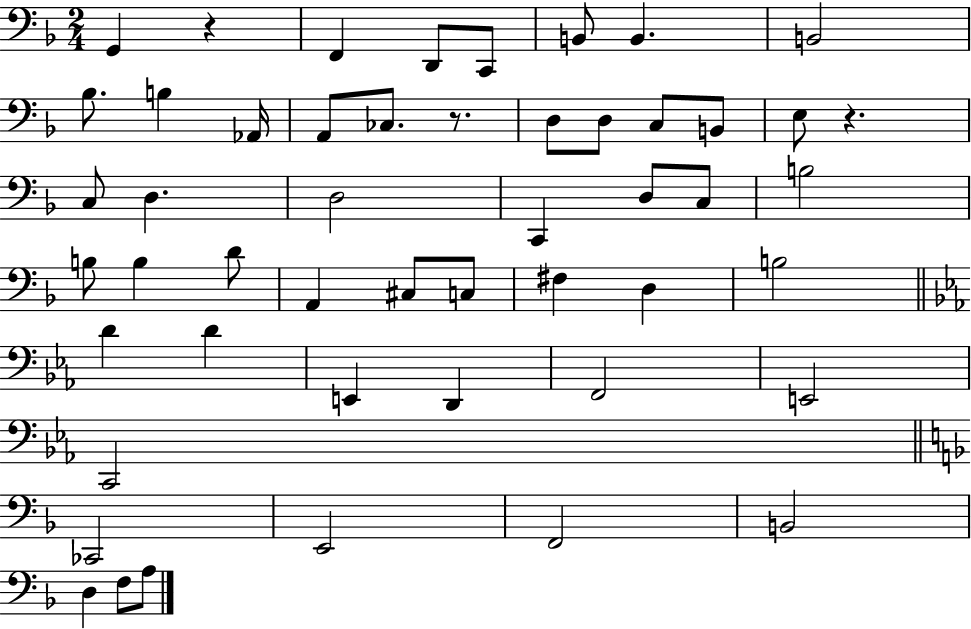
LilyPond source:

{
  \clef bass
  \numericTimeSignature
  \time 2/4
  \key f \major
  g,4 r4 | f,4 d,8 c,8 | b,8 b,4. | b,2 | \break bes8. b4 aes,16 | a,8 ces8. r8. | d8 d8 c8 b,8 | e8 r4. | \break c8 d4. | d2 | c,4 d8 c8 | b2 | \break b8 b4 d'8 | a,4 cis8 c8 | fis4 d4 | b2 | \break \bar "||" \break \key ees \major d'4 d'4 | e,4 d,4 | f,2 | e,2 | \break c,2 | \bar "||" \break \key d \minor ces,2 | e,2 | f,2 | b,2 | \break d4 f8 a8 | \bar "|."
}